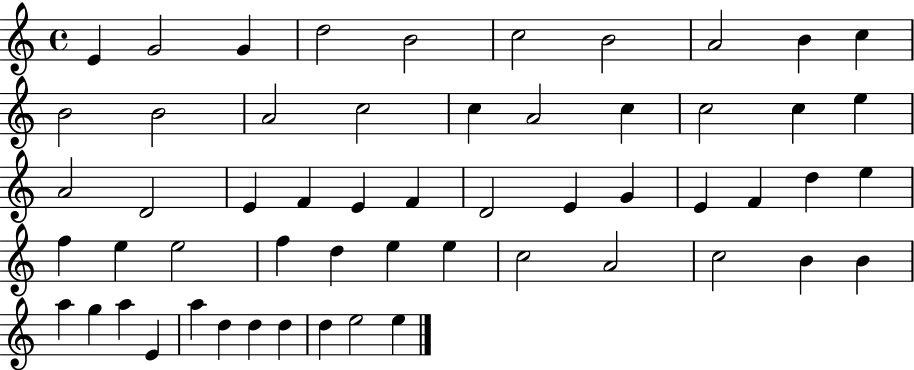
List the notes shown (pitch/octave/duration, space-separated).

E4/q G4/h G4/q D5/h B4/h C5/h B4/h A4/h B4/q C5/q B4/h B4/h A4/h C5/h C5/q A4/h C5/q C5/h C5/q E5/q A4/h D4/h E4/q F4/q E4/q F4/q D4/h E4/q G4/q E4/q F4/q D5/q E5/q F5/q E5/q E5/h F5/q D5/q E5/q E5/q C5/h A4/h C5/h B4/q B4/q A5/q G5/q A5/q E4/q A5/q D5/q D5/q D5/q D5/q E5/h E5/q